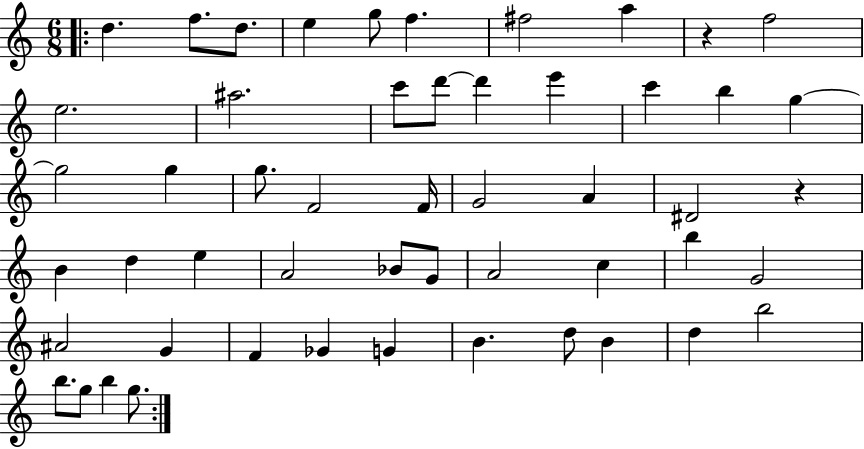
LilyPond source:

{
  \clef treble
  \numericTimeSignature
  \time 6/8
  \key c \major
  \repeat volta 2 { \bar ".|:" d''4. f''8. d''8. | e''4 g''8 f''4. | fis''2 a''4 | r4 f''2 | \break e''2. | ais''2. | c'''8 d'''8~ d'''4 e'''4 | c'''4 b''4 g''4~ | \break g''2 g''4 | g''8. f'2 f'16 | g'2 a'4 | dis'2 r4 | \break b'4 d''4 e''4 | a'2 bes'8 g'8 | a'2 c''4 | b''4 g'2 | \break ais'2 g'4 | f'4 ges'4 g'4 | b'4. d''8 b'4 | d''4 b''2 | \break b''8. g''8 b''4 g''8. | }
}